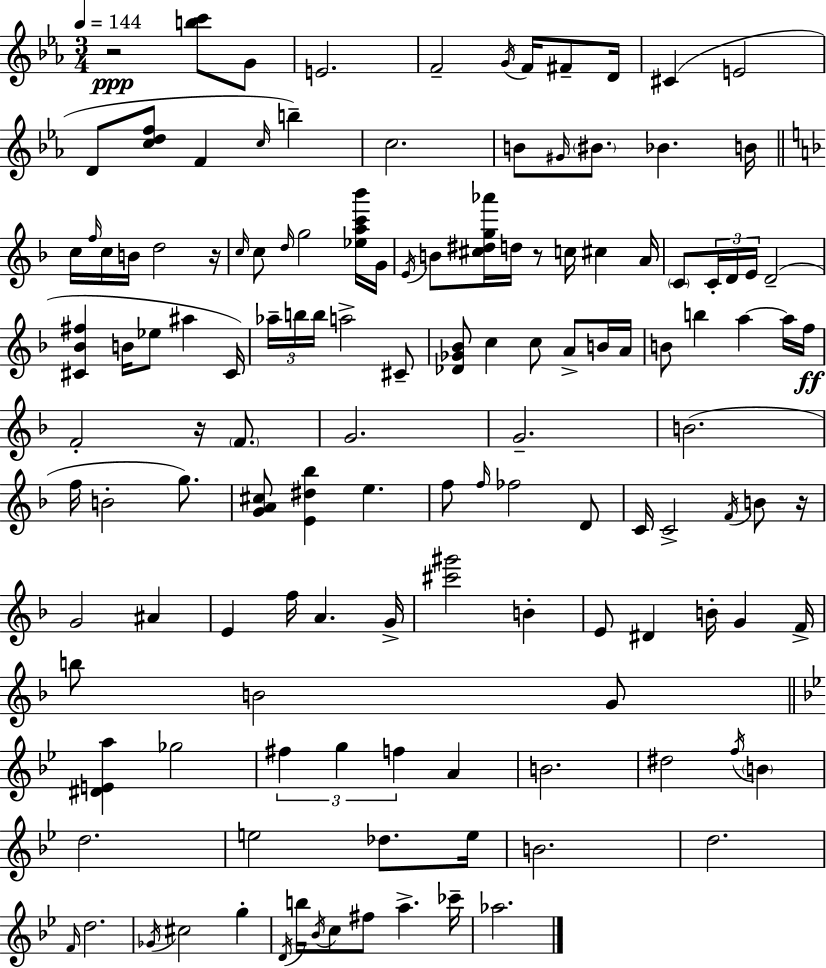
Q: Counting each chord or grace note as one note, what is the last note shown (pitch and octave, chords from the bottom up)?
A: Ab5